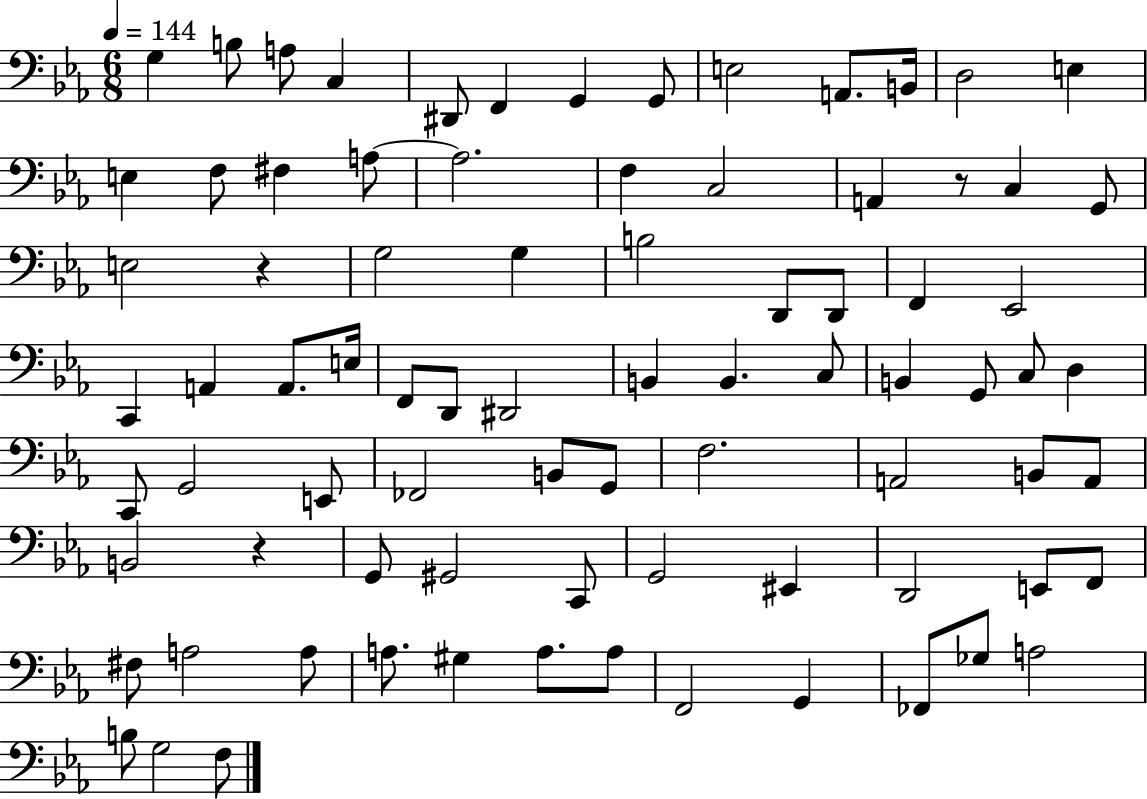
G3/q B3/e A3/e C3/q D#2/e F2/q G2/q G2/e E3/h A2/e. B2/s D3/h E3/q E3/q F3/e F#3/q A3/e A3/h. F3/q C3/h A2/q R/e C3/q G2/e E3/h R/q G3/h G3/q B3/h D2/e D2/e F2/q Eb2/h C2/q A2/q A2/e. E3/s F2/e D2/e D#2/h B2/q B2/q. C3/e B2/q G2/e C3/e D3/q C2/e G2/h E2/e Fb2/h B2/e G2/e F3/h. A2/h B2/e A2/e B2/h R/q G2/e G#2/h C2/e G2/h E#2/q D2/h E2/e F2/e F#3/e A3/h A3/e A3/e. G#3/q A3/e. A3/e F2/h G2/q Fb2/e Gb3/e A3/h B3/e G3/h F3/e